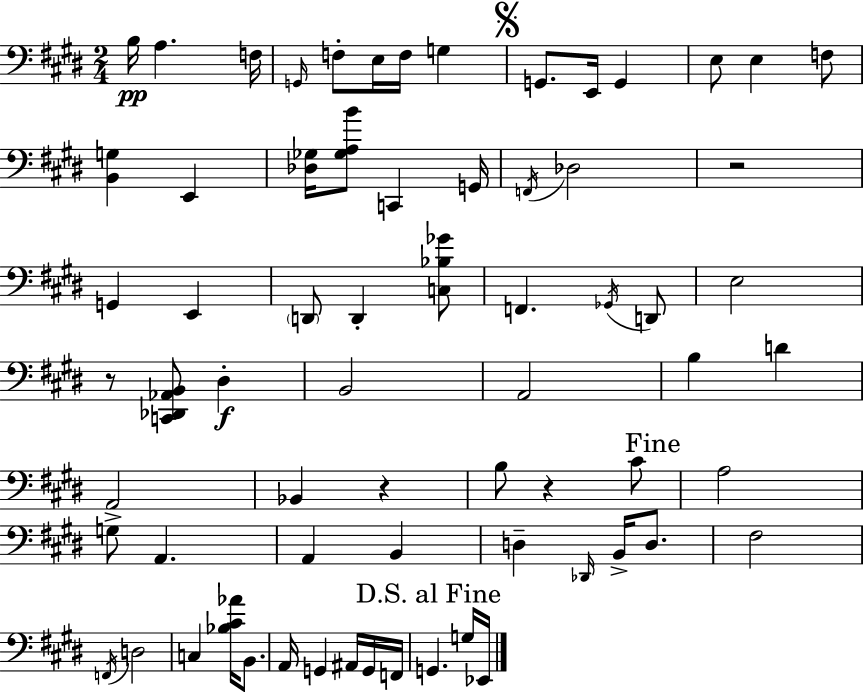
{
  \clef bass
  \numericTimeSignature
  \time 2/4
  \key e \major
  b16\pp a4. f16 | \grace { g,16 } f8-. e16 f16 g4 | \mark \markup { \musicglyph "scripts.segno" } g,8. e,16 g,4 | e8 e4 f8 | \break <b, g>4 e,4 | <des ges>16 <ges a b'>8 c,4 g,16 | \acciaccatura { f,16 } des2 | r2 | \break g,4 e,4 | \parenthesize d,8 d,4-. <c bes ges'>8 | f,4. \acciaccatura { ges,16 } d,8 | e2 | \break r8 <c, des, aes, b,>8 dis4-.\f | b,2 | a,2 | b4 d'4 | \break a,2 | bes,4 r4 | b8 r4 cis'8 | \once \override Score.RehearsalMark.break-visibility = #begin-of-line-invisible \once \override Score.RehearsalMark.self-alignment-X = #RIGHT \mark "Fine" a2 | \break g8-> a,4. | a,4 b,4 | d4-- \grace { des,16 } b,16-> d8. | fis2 | \break \acciaccatura { f,16 } d2 | c4 <bes cis' aes'>16 b,8. | a,16 g,4 ais,16 g,16 f,16 | g,4. g16 ees,16 | \break \once \override Score.RehearsalMark.break-visibility = #begin-of-line-invisible \once \override Score.RehearsalMark.self-alignment-X = #RIGHT \mark "D.S. al Fine" \bar "|."
}